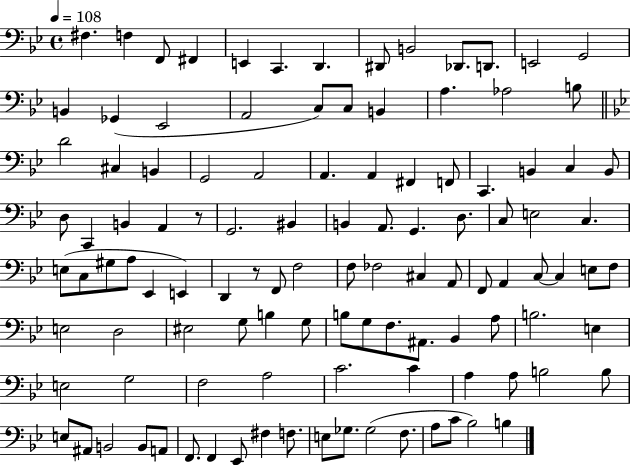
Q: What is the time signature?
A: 4/4